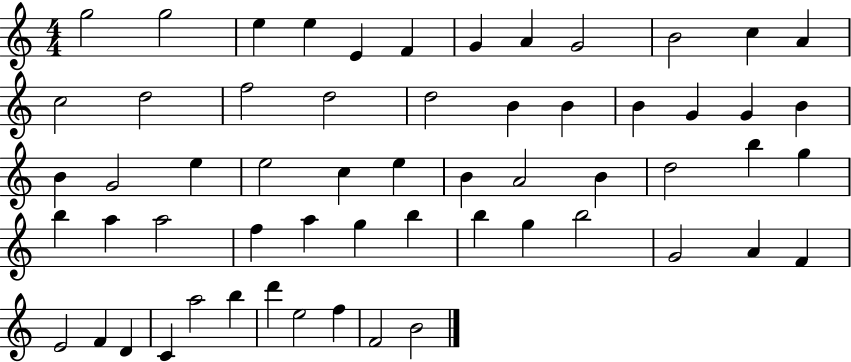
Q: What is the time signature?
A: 4/4